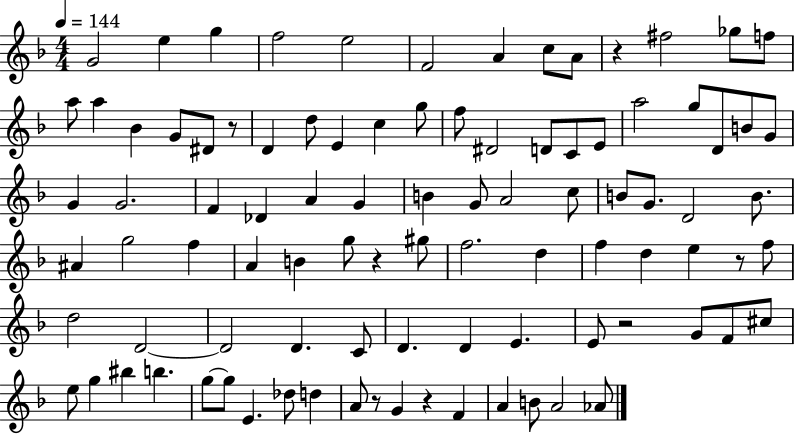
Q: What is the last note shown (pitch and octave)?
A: Ab4